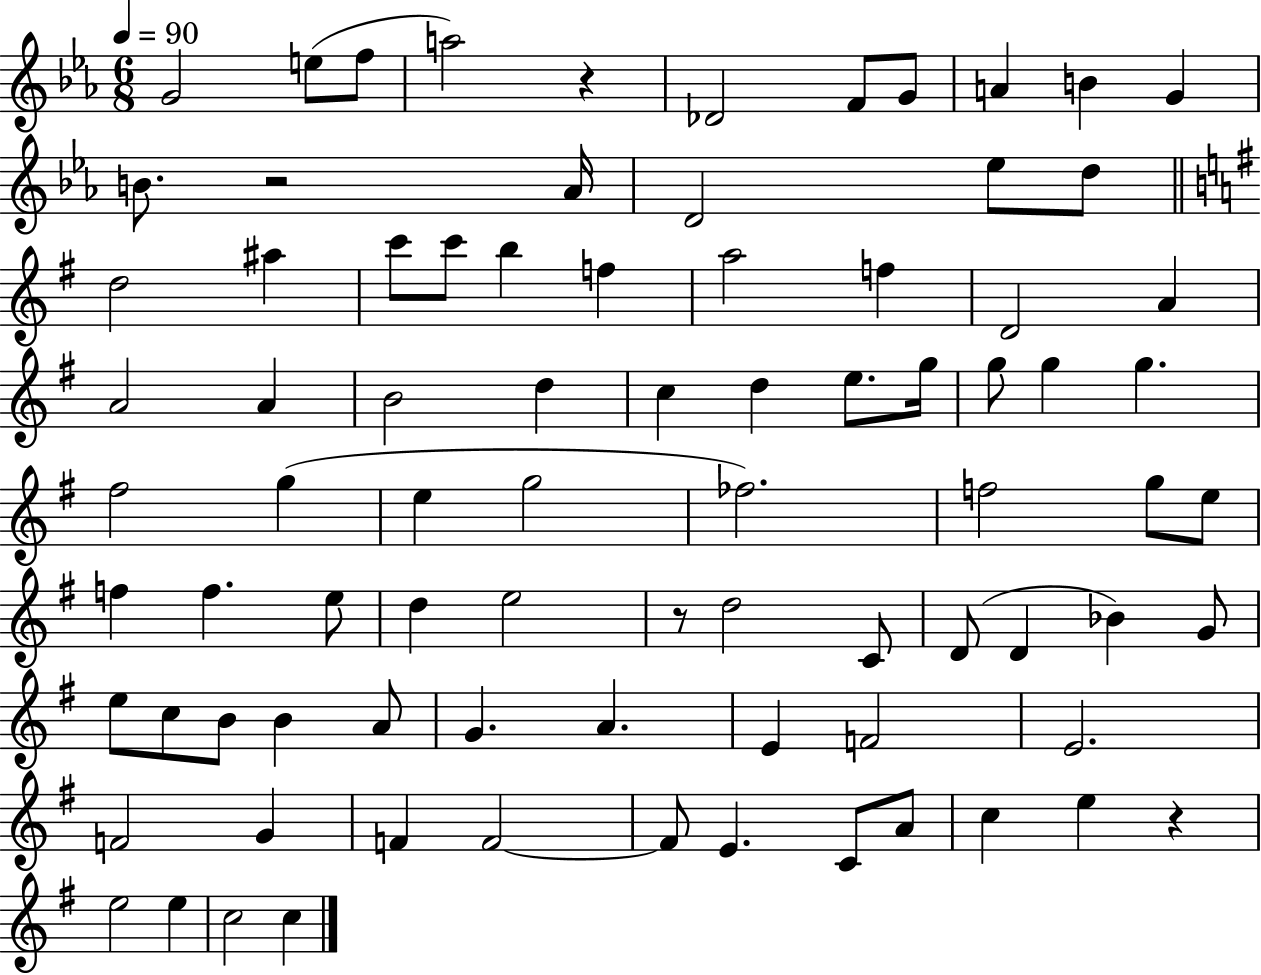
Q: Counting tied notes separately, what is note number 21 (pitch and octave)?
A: F5